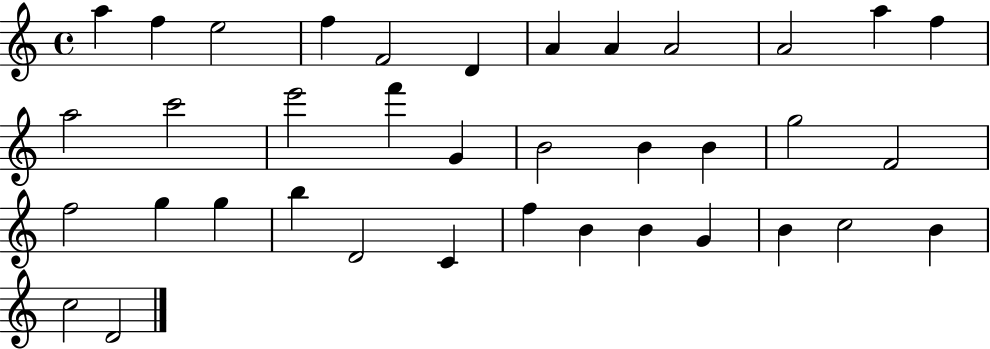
X:1
T:
M:C
L:1/8
K:C
a2 f2 e4 | f2 F4 D2 | A2 A2 A4 | A4 a2 f2 |
a4 c'4 | e'4 f'2 G2 | B4 B2 B2 | g4 F4 |
f4 g2 g2 | b2 D4 C2 | f2 B2 B2 G2 | B2 c4 B2 |
c4 D4 |]